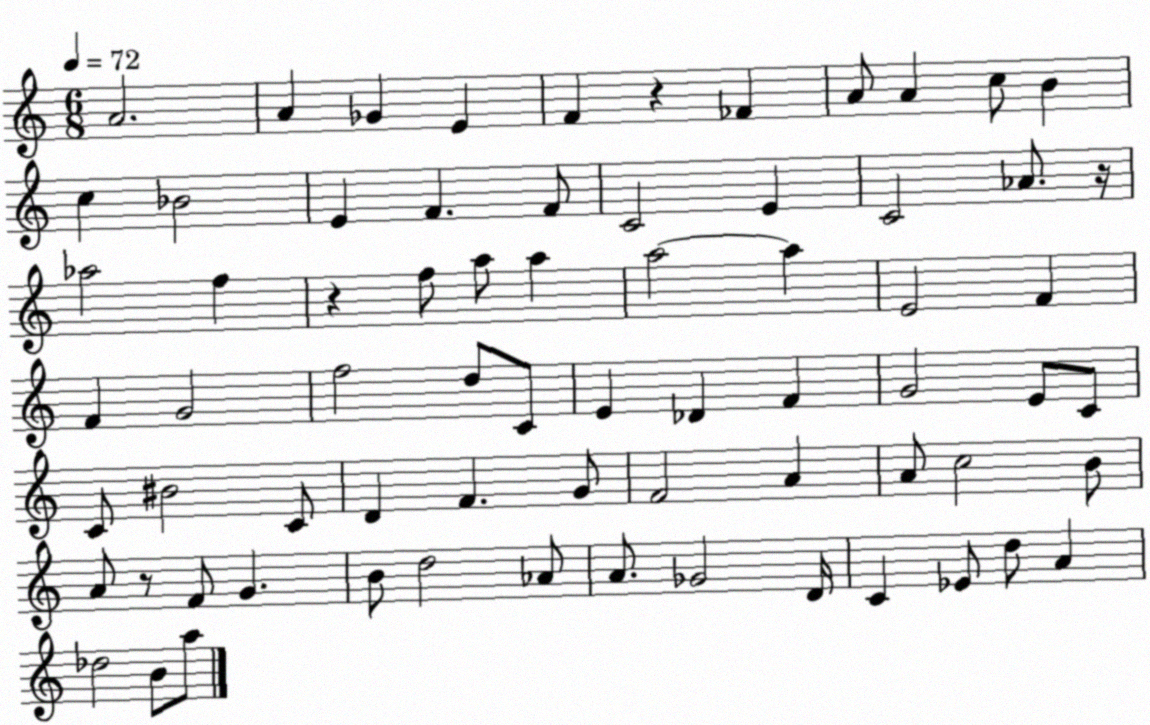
X:1
T:
M:6/8
L:1/8
Q:1/4=72
K:C
A6 | A2 _G2 E2 | F2 z2 _F2 | A A2 c B2 |
c2 _B4 | E2 F3 F | C4 E2 | C4 _A3/2 z/2 |
_a4 f2 | z2 f a a2 | a4- a2 | E4 F2 |
F2 G4 | f4 d C | E2 _D2 F2 | G4 E C |
C ^B4 C | D2 F3 G | F4 A2 | A c4 B |
A z F G3 | B d4 _A | A3/2 _G4 D/2 | C2 _E d A2 |
_d4 B a |]